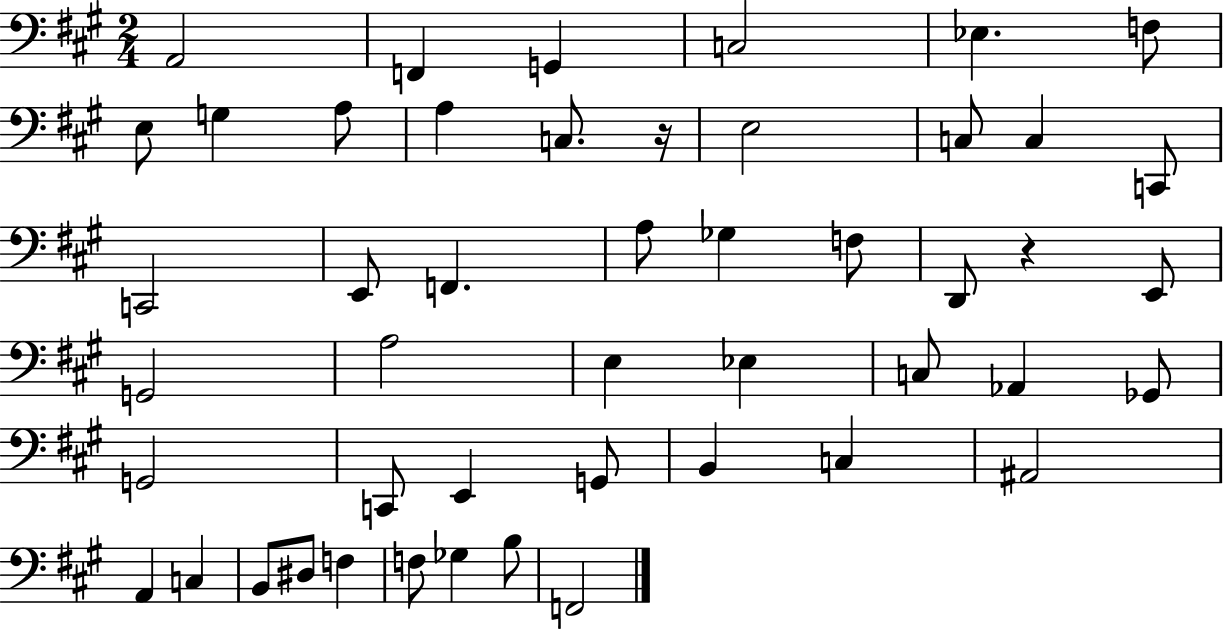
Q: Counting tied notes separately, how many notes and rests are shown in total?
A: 48